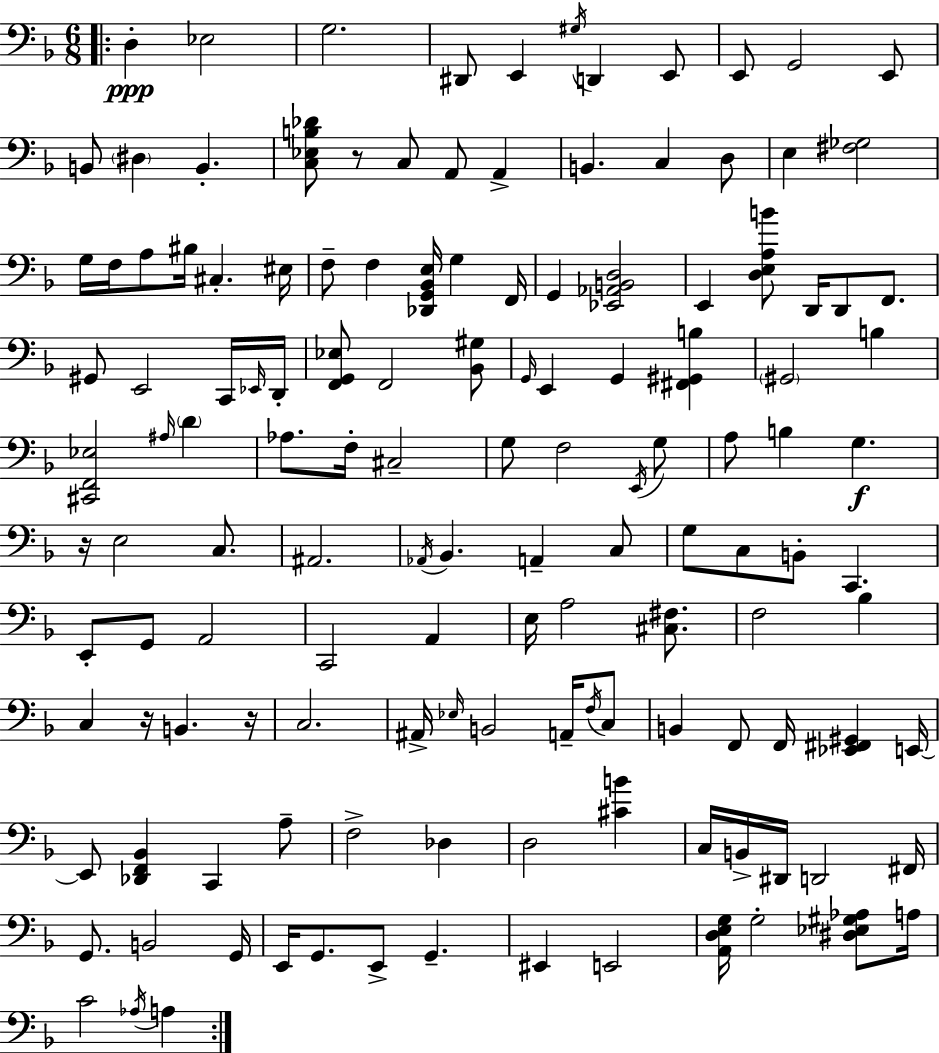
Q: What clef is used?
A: bass